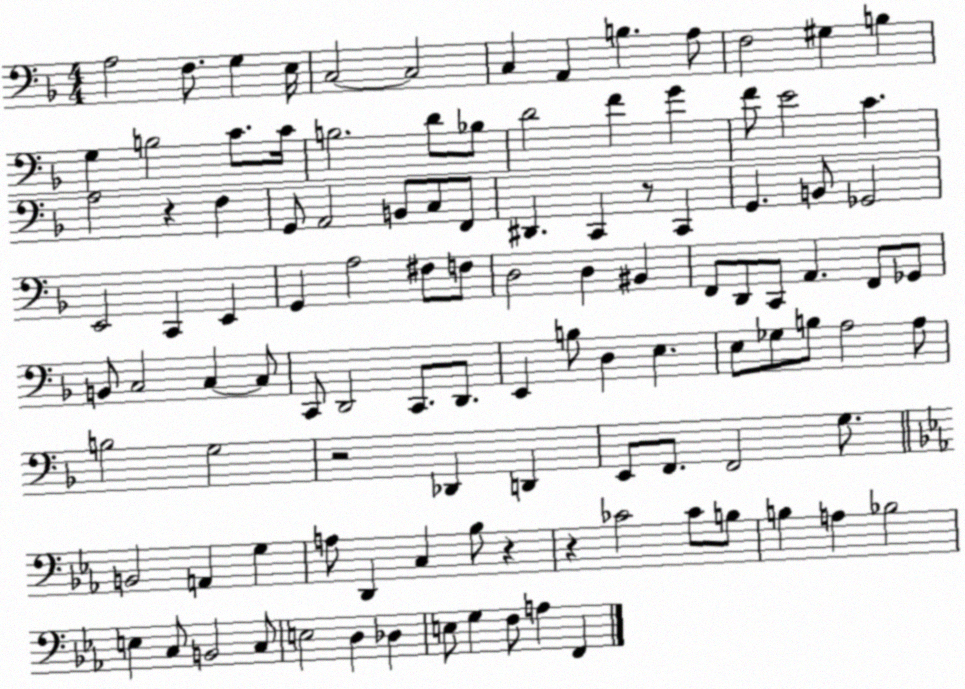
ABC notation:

X:1
T:
M:4/4
L:1/8
K:F clef=bass
A,4 F,3/2 G,2 E,/2 | C,4- C,4 | C,2 A,,2 =B,3 A, | F,4 ^G,2 =B,2 |
G,2 =B,4 C3/2 C/2 | =B,6 D _B, | D4 F2 G2 | F E4 C3 |
A,4 z2 F,2 | G,, A,,4 =B,, C, F,, | ^D,,3 C,,2 z C,,2 | G,,3 =B,, _G,,4 |
E,,4 C,,2 E,,2 | G,,2 A,4 ^F, =F, | D,4 D,2 ^B,,2 | F,, D,, C,, A,,3 F,, _G,, |
=B,, C,4 C,2- C, | C,, D,,4 C,,3/2 D,,3/2 | E,,2 =B, D,2 E,3 | E, _G, =B, A,4 A, |
=B,4 G,4 | z4 _D,,2 =D,,2 | E,, F,,3/2 F,,4 G,3/2 ||
K:Eb clef=bass
=B,,4 =A,,2 G,2 | =A, D,,2 C,2 B, z2 | z2 _C4 _C =B, | =B,2 =A,2 _B,4 |
=E,2 C, =B,,4 C, | =E,4 D,2 _D,2 | =E, G,2 F, =A,2 F,,2 |]